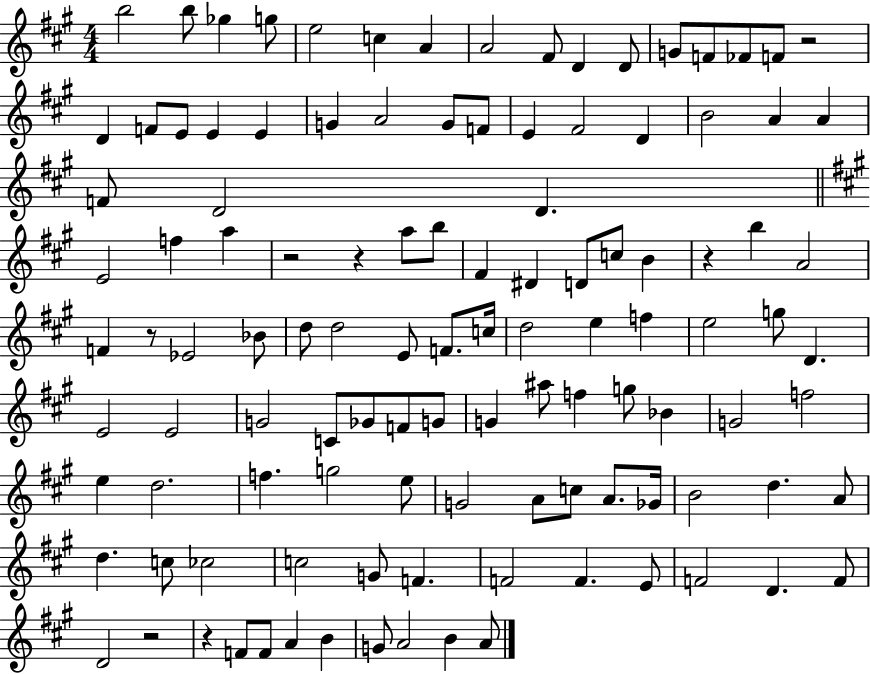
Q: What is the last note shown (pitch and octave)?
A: A4